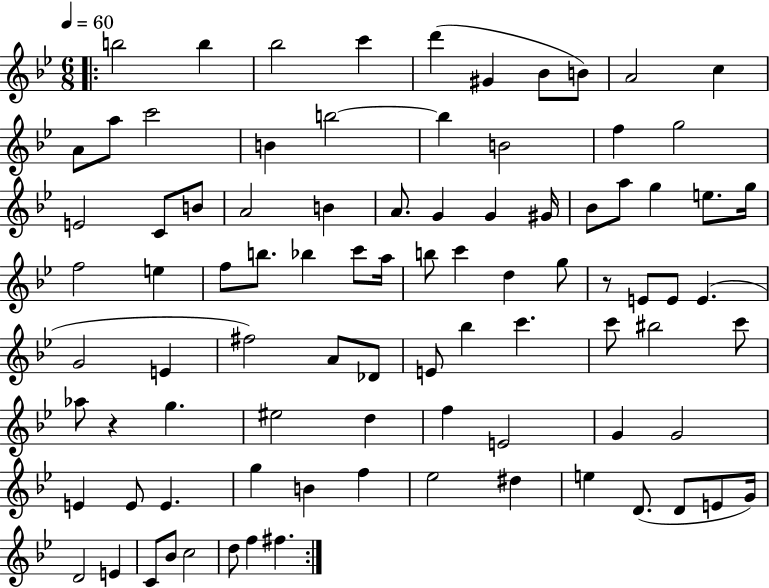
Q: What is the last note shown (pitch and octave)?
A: F#5